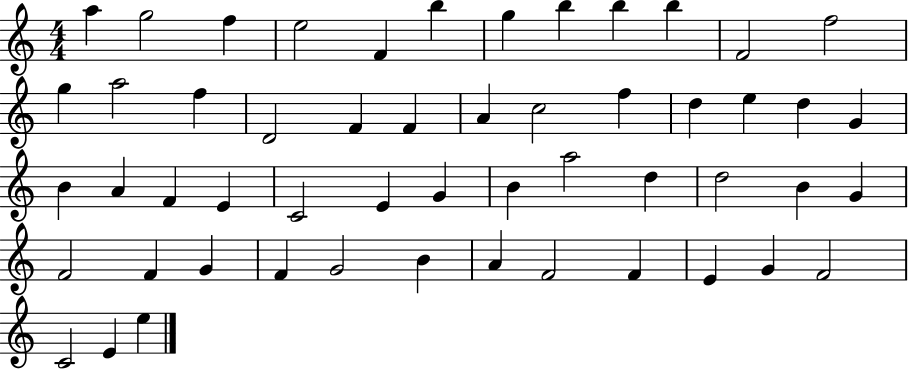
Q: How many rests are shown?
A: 0